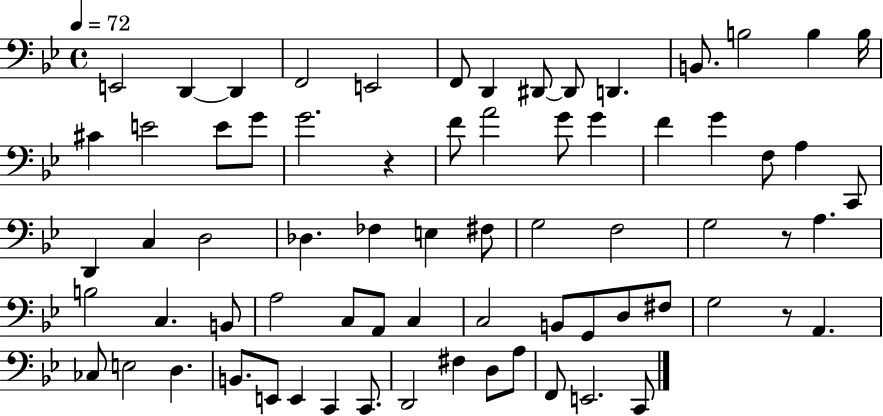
X:1
T:
M:C
L:1/8
Q:1/4=72
K:Bb clef=bass
=E,,4 D,,2- D,,2 | F,,4 =E,,4 | F,, D,,2 ^D,,- ^D,, =D,,3 | =B,,3/2 =B,4 =B,2 =B,/2 |
^C2 =E4 =E G | G6 z2 | F A4 G G2 | F2 G2 F, A,2 C,, |
D,,2 C,2 D,4 | _D,3 _F,2 =E,2 ^F, | G,4 F,4 | G,4 z A,3 |
=B,4 C,3 =B,, | A,4 C, A,, C,2 | C,4 =B,, G,, D, ^F, | G,4 z A,,3 |
_C, =E,4 D,3 | =B,,3/2 =E,, =E,,2 C,,2 C,,3/2 | D,,4 ^F,2 D, A, | F,, =E,,6 C,, |]